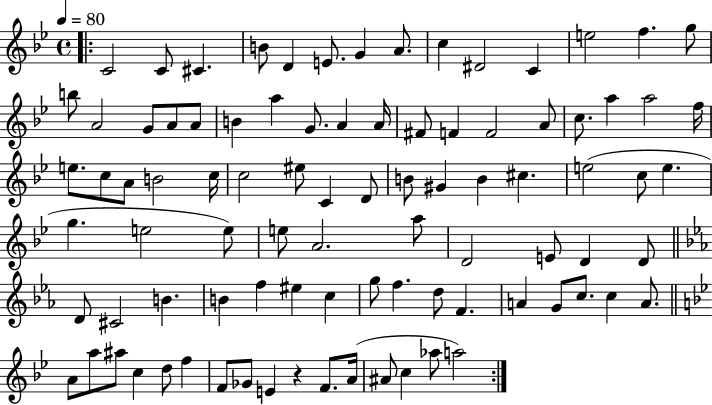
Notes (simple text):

C4/h C4/e C#4/q. B4/e D4/q E4/e. G4/q A4/e. C5/q D#4/h C4/q E5/h F5/q. G5/e B5/e A4/h G4/e A4/e A4/e B4/q A5/q G4/e. A4/q A4/s F#4/e F4/q F4/h A4/e C5/e. A5/q A5/h F5/s E5/e. C5/e A4/e B4/h C5/s C5/h E#5/e C4/q D4/e B4/e G#4/q B4/q C#5/q. E5/h C5/e E5/q. G5/q. E5/h E5/e E5/e A4/h. A5/e D4/h E4/e D4/q D4/e D4/e C#4/h B4/q. B4/q F5/q E#5/q C5/q G5/e F5/q. D5/e F4/q. A4/q G4/e C5/e. C5/q A4/e. A4/e A5/e A#5/e C5/q D5/e F5/q F4/e Gb4/e E4/q R/q F4/e. A4/s A#4/e C5/q Ab5/e A5/h